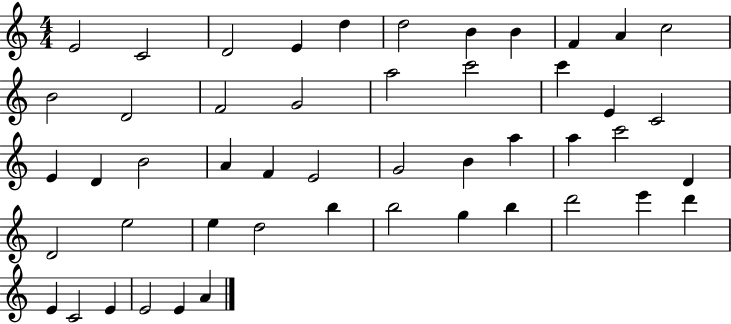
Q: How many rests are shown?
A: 0